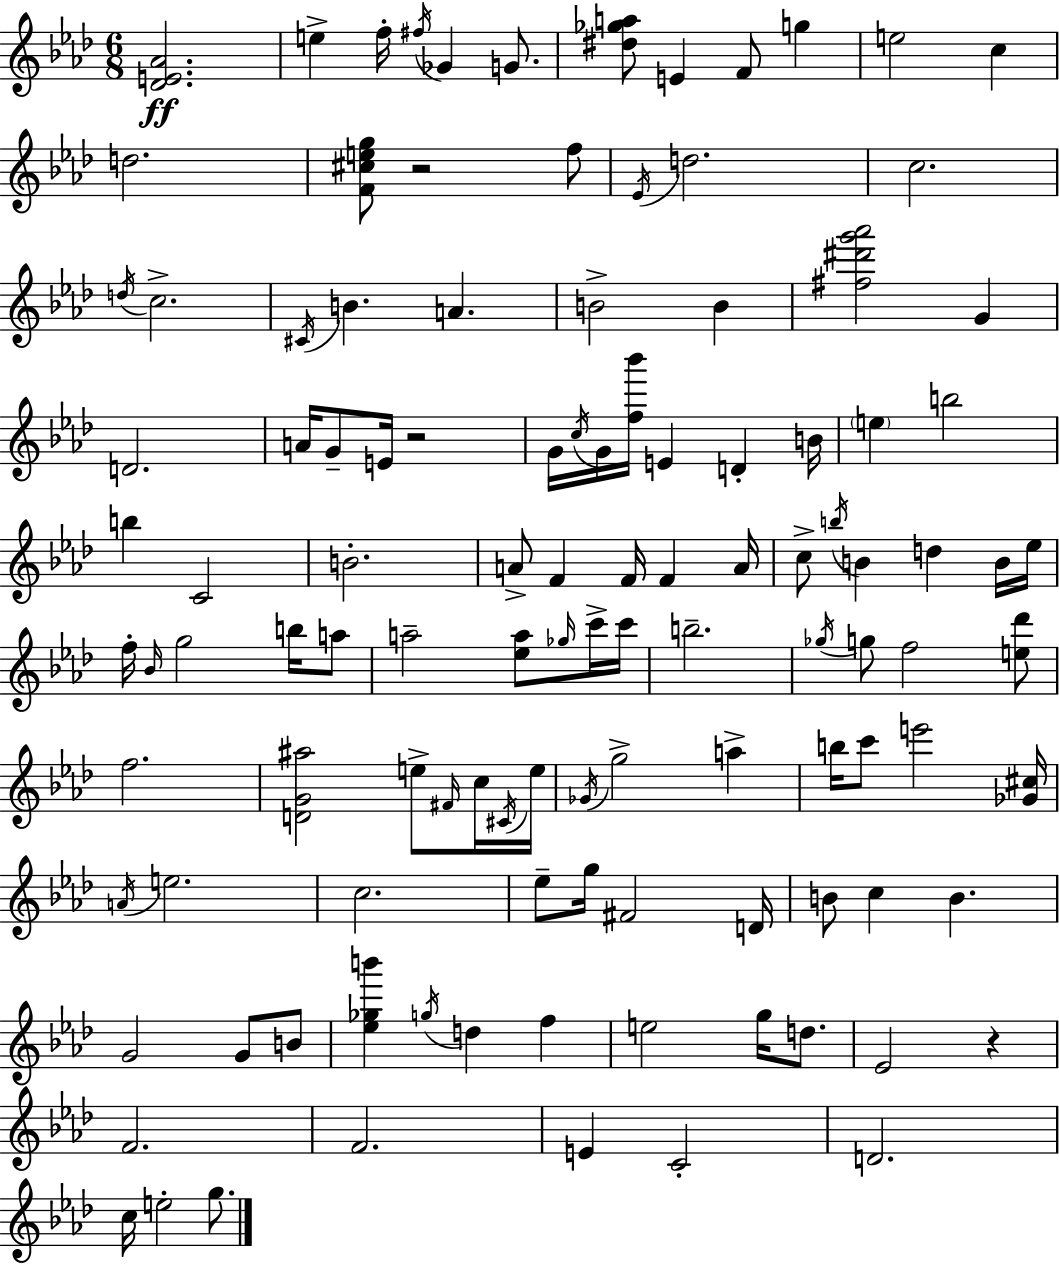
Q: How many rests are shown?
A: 3